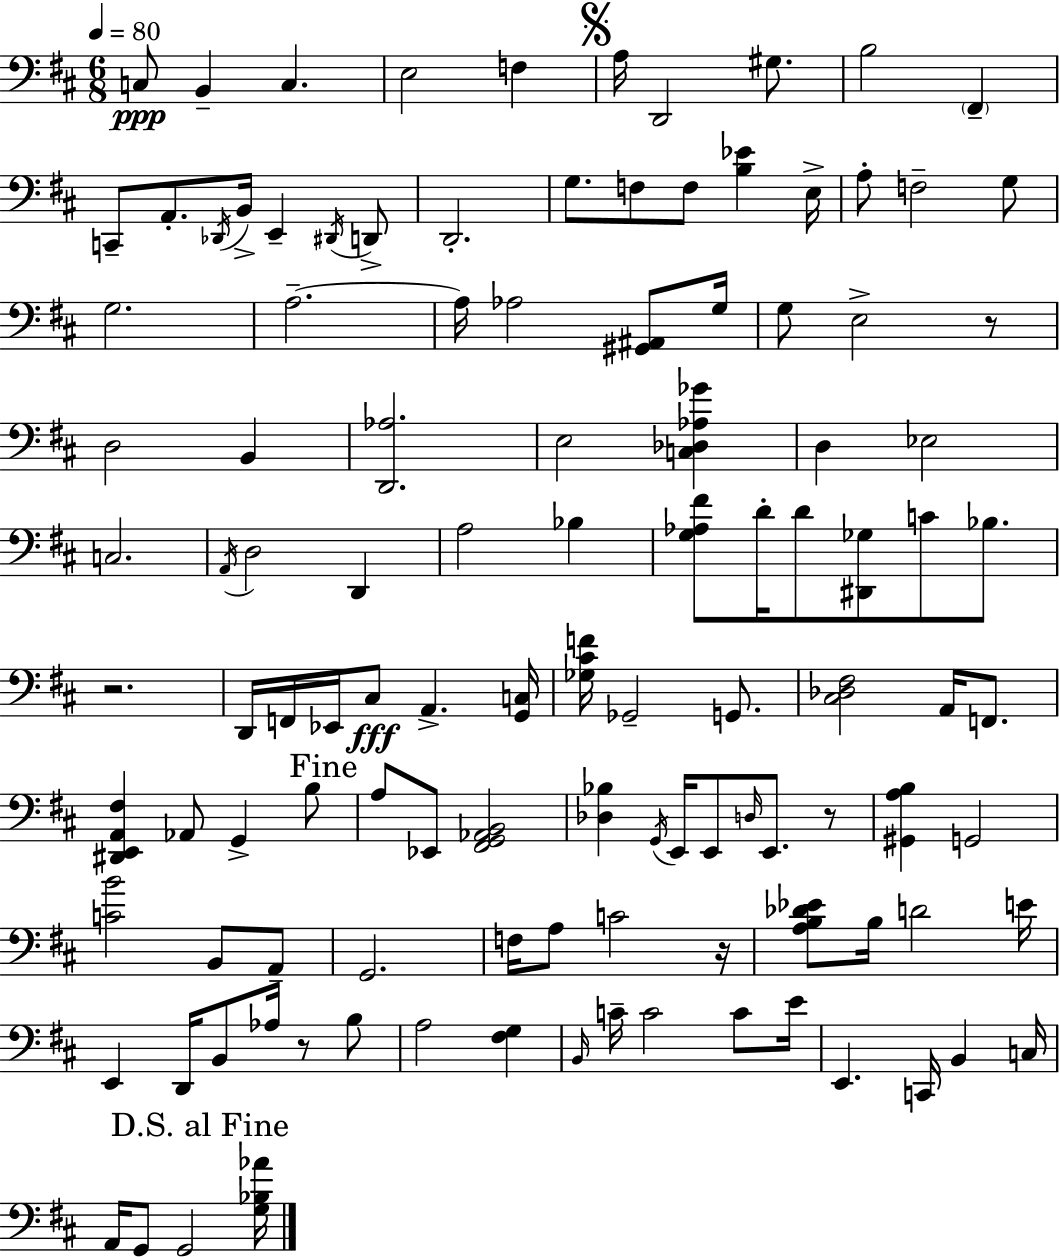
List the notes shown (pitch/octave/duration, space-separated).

C3/e B2/q C3/q. E3/h F3/q A3/s D2/h G#3/e. B3/h F#2/q C2/e A2/e. {Db2/s} B2/s E2/q {D#2/s} D2/e D2/h. G3/e. F3/e F3/e [B3,Eb4]/q E3/s A3/e F3/h G3/e G3/h. A3/h. A3/s Ab3/h [G#2,A#2]/e G3/s G3/e E3/h R/e D3/h B2/q [D2,Ab3]/h. E3/h [C3,Db3,Ab3,Gb4]/q D3/q Eb3/h C3/h. {A2/s} D3/h D2/q A3/h Bb3/q [G3,Ab3,F#4]/e D4/s D4/e [D#2,Gb3]/e C4/e Bb3/e. R/h. D2/s F2/s Eb2/s C#3/e A2/q. [G2,C3]/s [Gb3,C#4,F4]/s Gb2/h G2/e. [C#3,Db3,F#3]/h A2/s F2/e. [D#2,E2,A2,F#3]/q Ab2/e G2/q B3/e A3/e Eb2/e [F#2,G2,Ab2,B2]/h [Db3,Bb3]/q {G2/s} E2/s E2/e {D3/s} E2/e. R/e [G#2,A3,B3]/q G2/h [C4,B4]/h B2/e A2/e G2/h. F3/s A3/e C4/h R/s [A3,B3,Db4,Eb4]/e B3/s D4/h E4/s E2/q D2/s B2/e Ab3/s R/e B3/e A3/h [F#3,G3]/q {B2/s} C4/s C4/h C4/e E4/s E2/q. C2/s B2/q C3/s A2/s G2/e G2/h [G3,Bb3,Ab4]/s